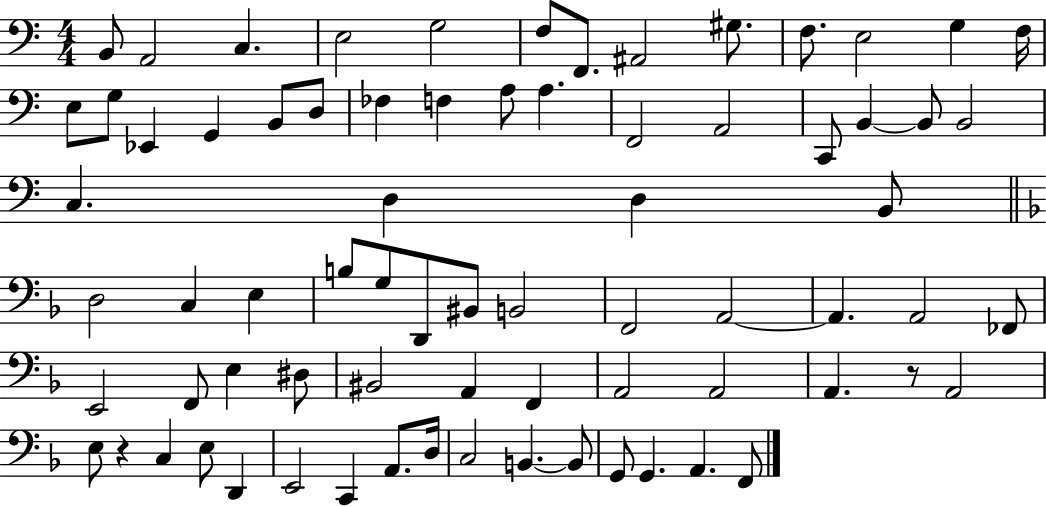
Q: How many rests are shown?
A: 2